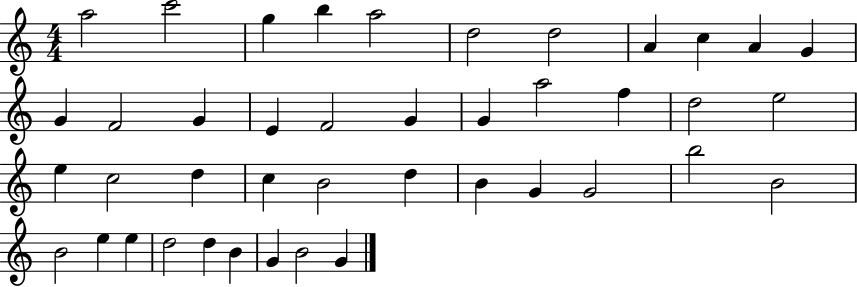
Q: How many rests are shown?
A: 0